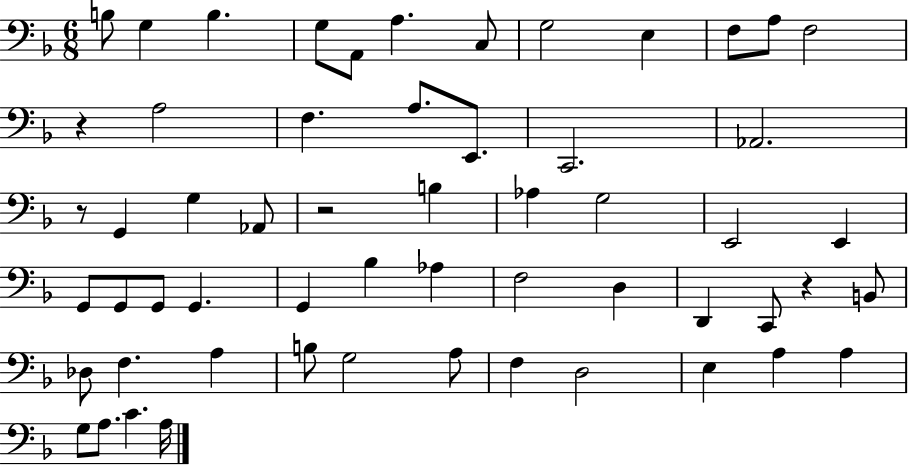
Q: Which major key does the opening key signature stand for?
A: F major